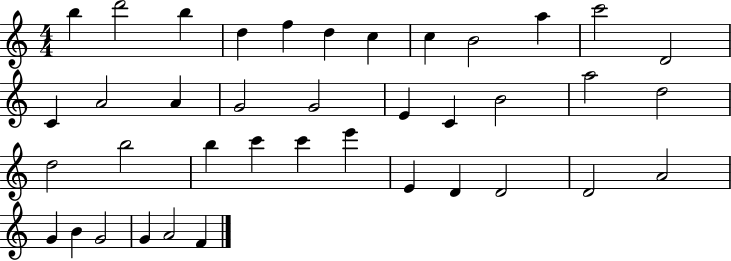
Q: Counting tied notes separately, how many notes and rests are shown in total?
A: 39